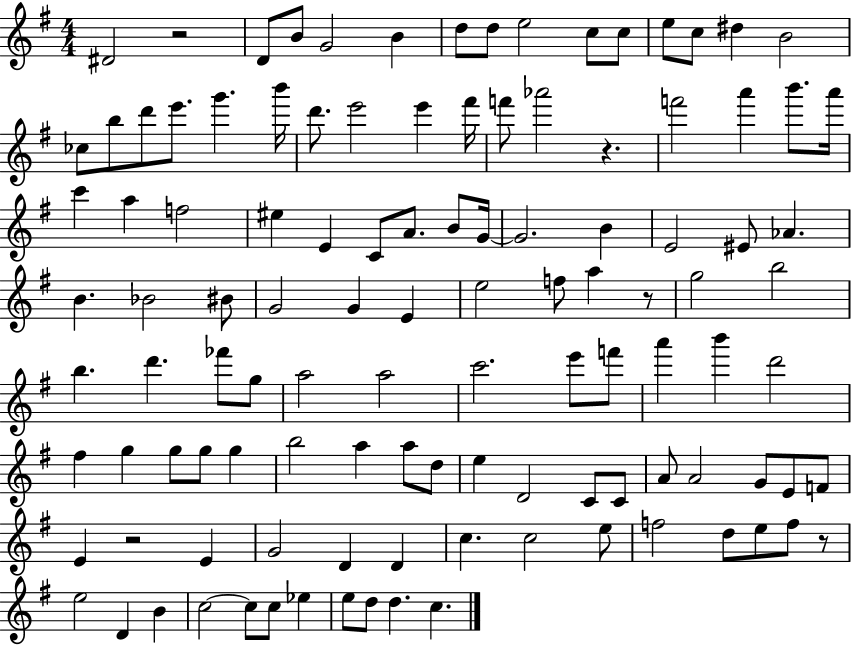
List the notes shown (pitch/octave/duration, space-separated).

D#4/h R/h D4/e B4/e G4/h B4/q D5/e D5/e E5/h C5/e C5/e E5/e C5/e D#5/q B4/h Cb5/e B5/e D6/e E6/e. G6/q. B6/s D6/e. E6/h E6/q F#6/s F6/e Ab6/h R/q. F6/h A6/q B6/e. A6/s C6/q A5/q F5/h E#5/q E4/q C4/e A4/e. B4/e G4/s G4/h. B4/q E4/h E#4/e Ab4/q. B4/q. Bb4/h B#4/e G4/h G4/q E4/q E5/h F5/e A5/q R/e G5/h B5/h B5/q. D6/q. Fb6/e G5/e A5/h A5/h C6/h. E6/e F6/e A6/q B6/q D6/h F#5/q G5/q G5/e G5/e G5/q B5/h A5/q A5/e D5/e E5/q D4/h C4/e C4/e A4/e A4/h G4/e E4/e F4/e E4/q R/h E4/q G4/h D4/q D4/q C5/q. C5/h E5/e F5/h D5/e E5/e F5/e R/e E5/h D4/q B4/q C5/h C5/e C5/e Eb5/q E5/e D5/e D5/q. C5/q.